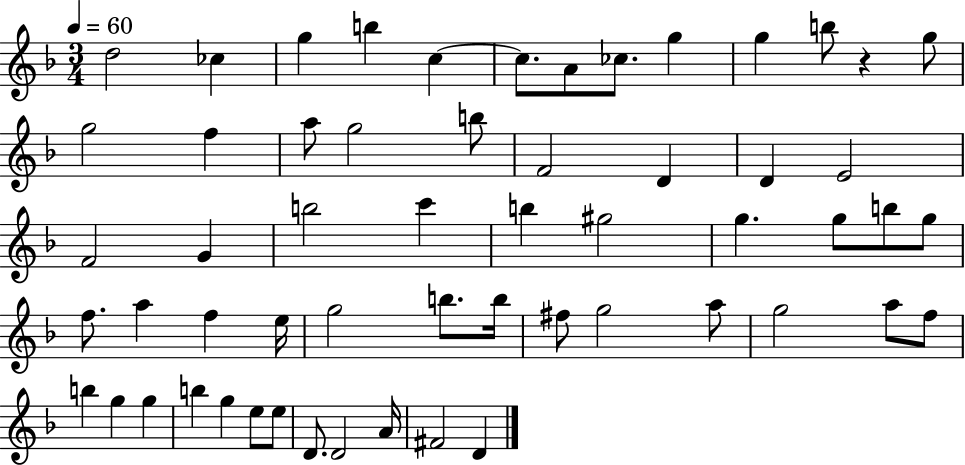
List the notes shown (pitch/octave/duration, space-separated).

D5/h Cb5/q G5/q B5/q C5/q C5/e. A4/e Cb5/e. G5/q G5/q B5/e R/q G5/e G5/h F5/q A5/e G5/h B5/e F4/h D4/q D4/q E4/h F4/h G4/q B5/h C6/q B5/q G#5/h G5/q. G5/e B5/e G5/e F5/e. A5/q F5/q E5/s G5/h B5/e. B5/s F#5/e G5/h A5/e G5/h A5/e F5/e B5/q G5/q G5/q B5/q G5/q E5/e E5/e D4/e. D4/h A4/s F#4/h D4/q